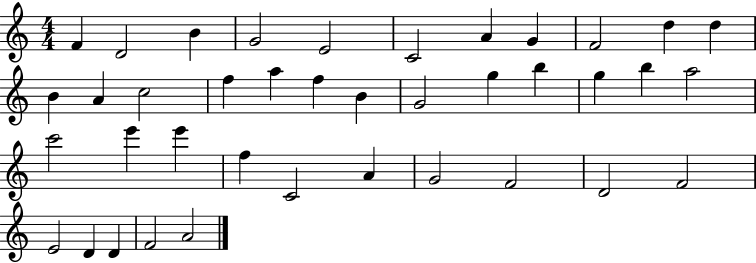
F4/q D4/h B4/q G4/h E4/h C4/h A4/q G4/q F4/h D5/q D5/q B4/q A4/q C5/h F5/q A5/q F5/q B4/q G4/h G5/q B5/q G5/q B5/q A5/h C6/h E6/q E6/q F5/q C4/h A4/q G4/h F4/h D4/h F4/h E4/h D4/q D4/q F4/h A4/h